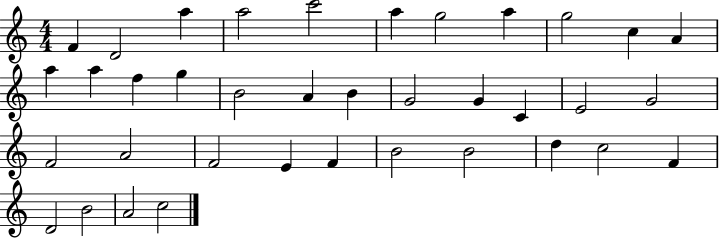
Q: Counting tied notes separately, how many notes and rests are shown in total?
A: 37